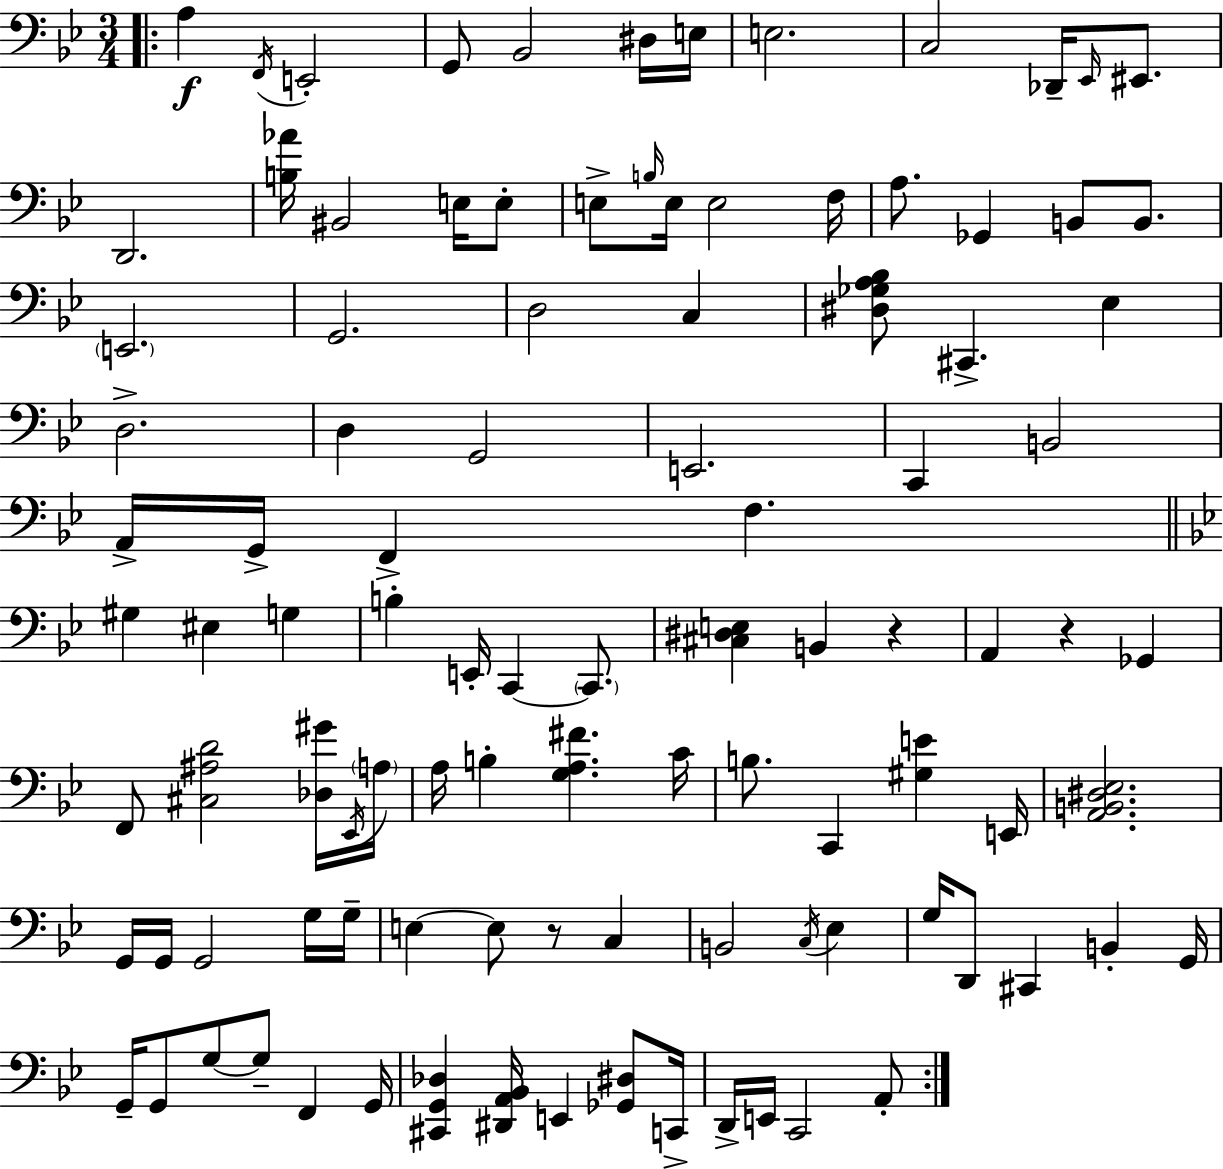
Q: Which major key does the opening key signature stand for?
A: Bb major